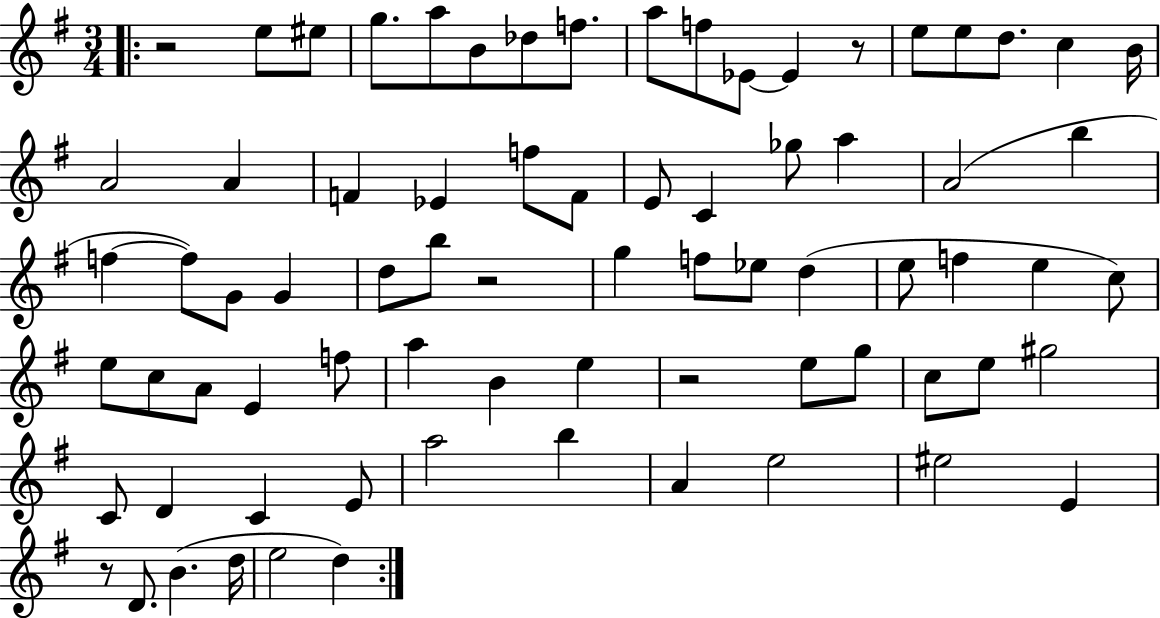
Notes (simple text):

R/h E5/e E#5/e G5/e. A5/e B4/e Db5/e F5/e. A5/e F5/e Eb4/e Eb4/q R/e E5/e E5/e D5/e. C5/q B4/s A4/h A4/q F4/q Eb4/q F5/e F4/e E4/e C4/q Gb5/e A5/q A4/h B5/q F5/q F5/e G4/e G4/q D5/e B5/e R/h G5/q F5/e Eb5/e D5/q E5/e F5/q E5/q C5/e E5/e C5/e A4/e E4/q F5/e A5/q B4/q E5/q R/h E5/e G5/e C5/e E5/e G#5/h C4/e D4/q C4/q E4/e A5/h B5/q A4/q E5/h E#5/h E4/q R/e D4/e. B4/q. D5/s E5/h D5/q